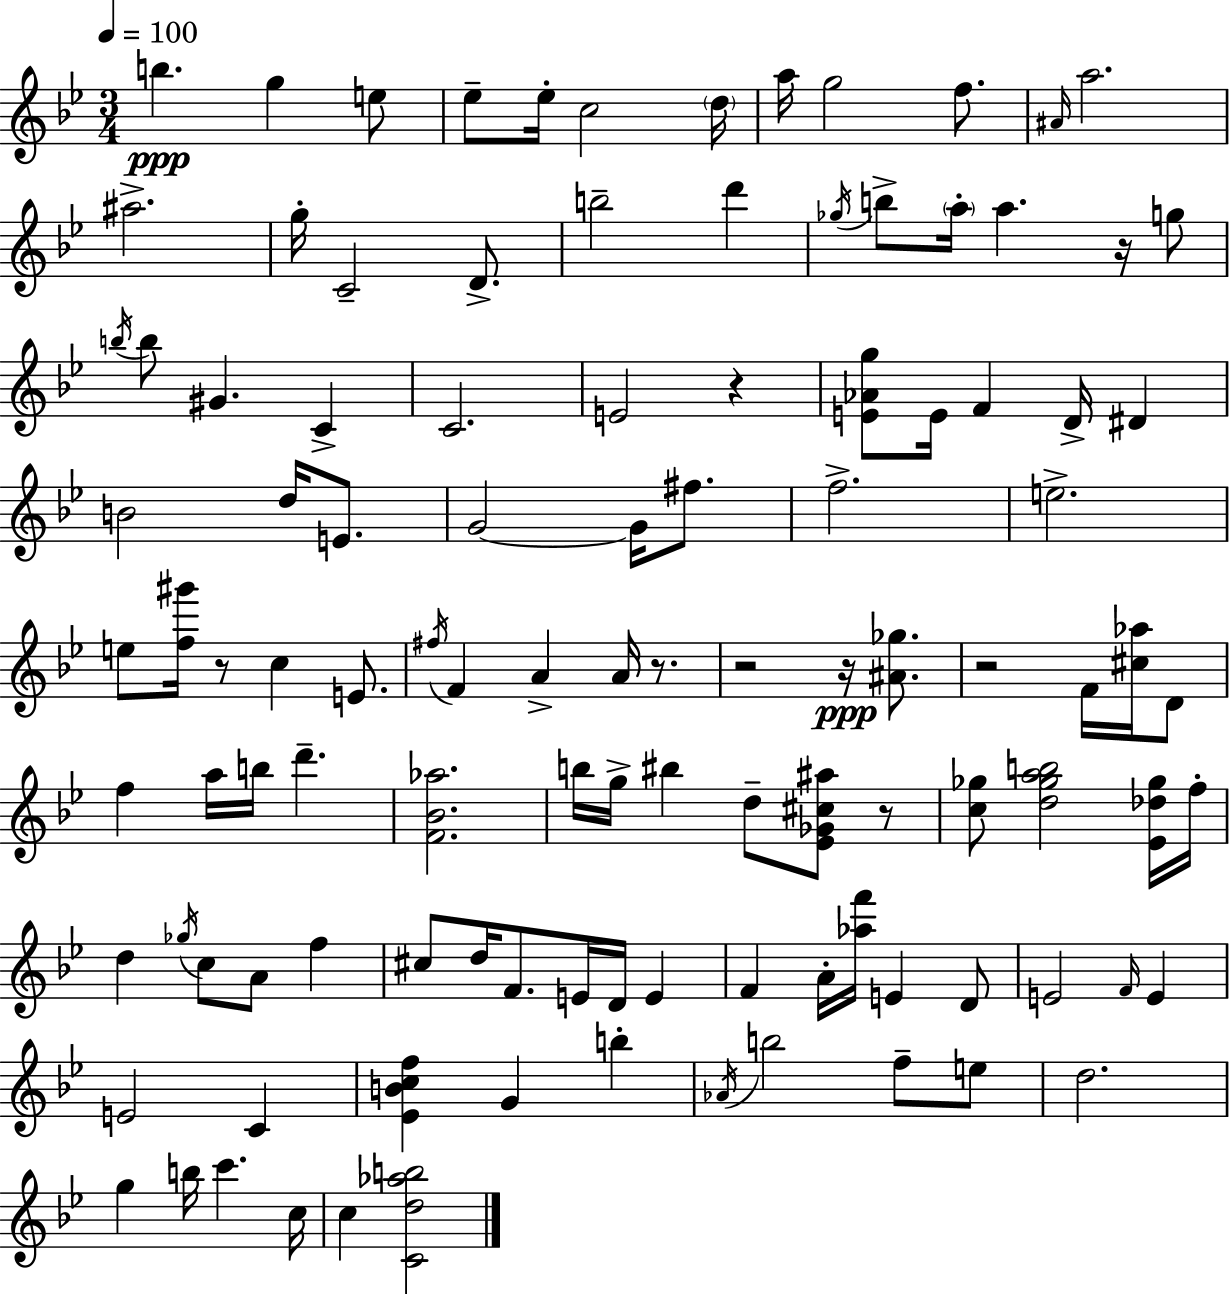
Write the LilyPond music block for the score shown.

{
  \clef treble
  \numericTimeSignature
  \time 3/4
  \key bes \major
  \tempo 4 = 100
  b''4.\ppp g''4 e''8 | ees''8-- ees''16-. c''2 \parenthesize d''16 | a''16 g''2 f''8. | \grace { ais'16 } a''2. | \break ais''2.-> | g''16-. c'2-- d'8.-> | b''2-- d'''4 | \acciaccatura { ges''16 } b''8-> \parenthesize a''16-. a''4. r16 g''8 | \break \acciaccatura { b''16 } b''8 gis'4. c'4-> | c'2. | e'2 r4 | <e' aes' g''>8 e'16 f'4 d'16-> dis'4 | \break b'2 d''16 e'8. | g'2~ g'16 fis''8. | f''2.-> | e''2.-> | \break e''8 <f'' gis'''>16 r8 c''4 e'8. | \acciaccatura { fis''16 } f'4 a'4-> a'16 r8. | r2 r16\ppp <ais' ges''>8. | r2 f'16 <cis'' aes''>16 d'8 | \break f''4 a''16 b''16 d'''4.-- | <f' bes' aes''>2. | b''16 g''16-> bis''4 d''8-- <ees' ges' cis'' ais''>8 r8 | <c'' ges''>8 <d'' ges'' a'' b''>2 <ees' des'' ges''>16 f''16-. | \break d''4 \acciaccatura { ges''16 } c''8 a'8 f''4 | cis''8 d''16 f'8. e'16 d'16 e'4 | f'4 a'16-. <aes'' f'''>16 e'4 d'8 | e'2 \grace { f'16 } e'4 | \break e'2 c'4 | <ees' b' c'' f''>4 g'4 b''4-. | \acciaccatura { aes'16 } b''2 f''8-- e''8 | d''2. | \break g''4 b''16 c'''4. c''16 | c''4 <c' d'' aes'' b''>2 | \bar "|."
}